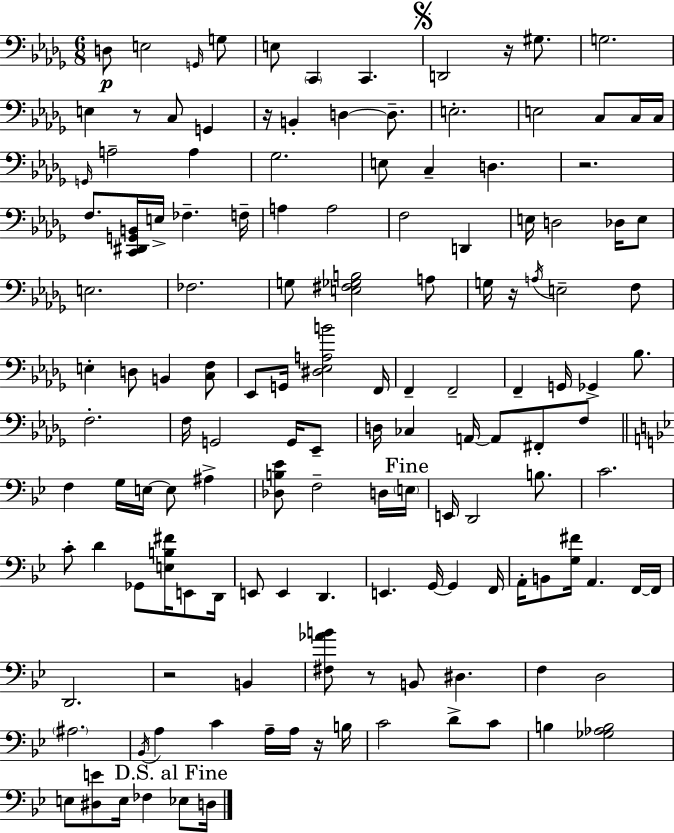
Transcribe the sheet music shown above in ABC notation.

X:1
T:
M:6/8
L:1/8
K:Bbm clef=bass
!p!=D, =E,4 {=G,,/2} =G, | =E, C,,2 C,,3 !segno!| =D,,4 z/2 ^G,3/2 | =G,6 |
=E,2 z C, =G,,2 | z/2 .=B,,2 =D,2- !tenuto!=D,3/2 | .=E,6 | =E,4 C, C,/2 C,/2 |
{=G,,/2} !tenuto!=A,4 =A,2 | G,6 | =E, !tenuto!C,2 =D,3 | z6 |
F,3/2 [C,,^D,,=G,,=B,,]/2 !accent!=E,/2 !tenuto!_F,3 !tenuto!=F,/2 | =A,2 =A,4 | F,4 =D,,2 | =E,/2 =D,4 _D,/2 =E, |
=E,6 | _F,6 | =G, [=E,^F,_G,=B,]4 =A, | =G,/2 z/2 {/=A,/2} !tenuto!=E,4 F, |
.=E,2 =D, =B,,2 [C,F,] | E,, =G,,/2 [^D,E,=A,=B]4 F,,/2 | !tenuto!F,,2 !tenuto!F,,4 | !tenuto!F,,2 =G,,/2 !accent!_G,,2 B,3/2 |
.F,6 | F,/2 =G,,4 =G,,/2 !tenuto!E,, | =D,/2 _C,2 =A,,/2- =A,, .^F,, =F, ||
K:Bb clef=bass
F,2 G,/2 =E,/2- =E, !accent!^A,2 | [_D,=B,E] !tenuto!F,4 =D,/2 =E,/2 "^Fine"| =E,,/2 D,,4 =B,3/2 | C6 |
.C D2 _G,, [=E,=B,^F]/2 =E,, D,,/2 | =E,, =E,,2 D,,3 | =E,,3 G,,/2- G,,2 F,,/2 | .A,,/2 =B,, [G,^F]/2 A,,3 =F,,/2- =F,,/2 |
D,,6 | z4 =B,,2 | [^F,_A=B] z =B,, ^D,3 | F,2 D,4 |
^A,6 | {/B,,/2} A,2 C2 !tenuto!A,/2 A,/2 z/2 =B,/2 | C4 !accent!D C | =B,2 [_G,_A,=B,]4 |
=E, [^D,=E] =E,/2 _F,2 _E, =D,/2 "^D.S. al Fine"|]